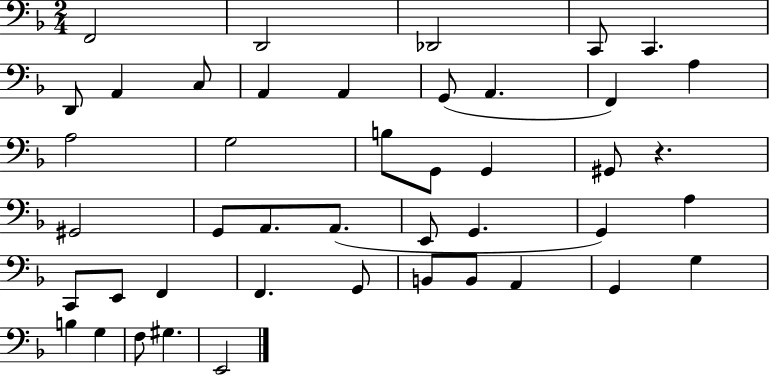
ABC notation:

X:1
T:
M:2/4
L:1/8
K:F clef=bass
F,,4 | D,,4 | _D,,4 | C,, C,,3 |
D,, A,,2 C, | A,,2 A,,2 | (G,, A,,3 | F,,2) A,2 |
A,4 | G,4 | =B, G,, G,,2 | ^G,, z3 |
^G,,4 | G,, A,,3/2 (A,,3/2 | E,, G,,3 | G,,2) A,2 |
C,, E,, F,,2 | F,,3 G,, | =B,, =B,, A,,2 | G,,2 G,2 |
=B,2 G,2 | F, ^G,3 | E,,4 |]